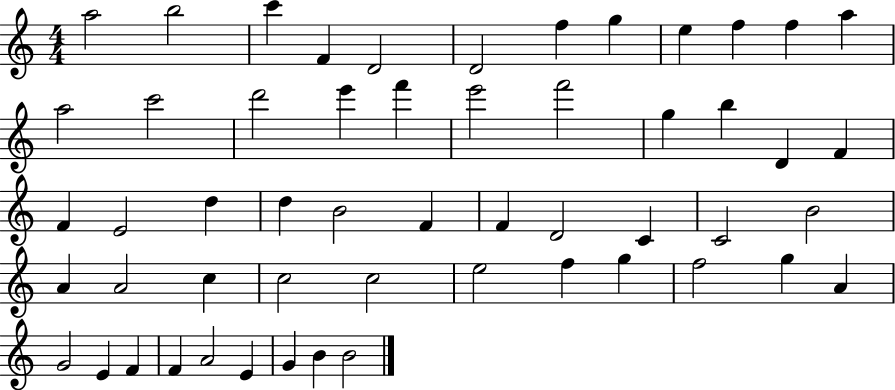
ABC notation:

X:1
T:
M:4/4
L:1/8
K:C
a4 b4 | c'2 F2 D4 | D4 f2 g2 | e2 f2 f2 a2 |
a4 c'4 | d'4 e'2 f'2 | e'4 f'4 | g2 b2 D2 F2 |
F2 E4 d2 | d2 B4 F2 | F2 D4 C2 | C4 B4 |
A2 A4 c2 | c4 c4 | e4 f2 g2 | f4 g2 A2 |
G4 E2 F2 | F2 A4 E2 | G2 B2 B4 |]